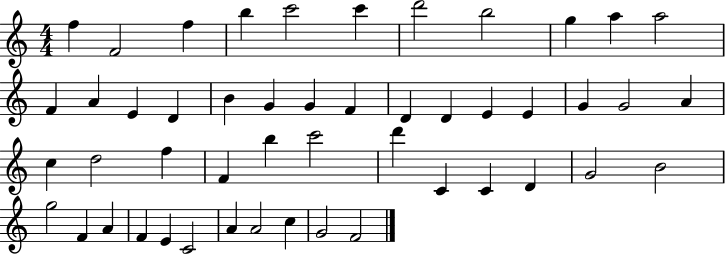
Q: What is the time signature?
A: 4/4